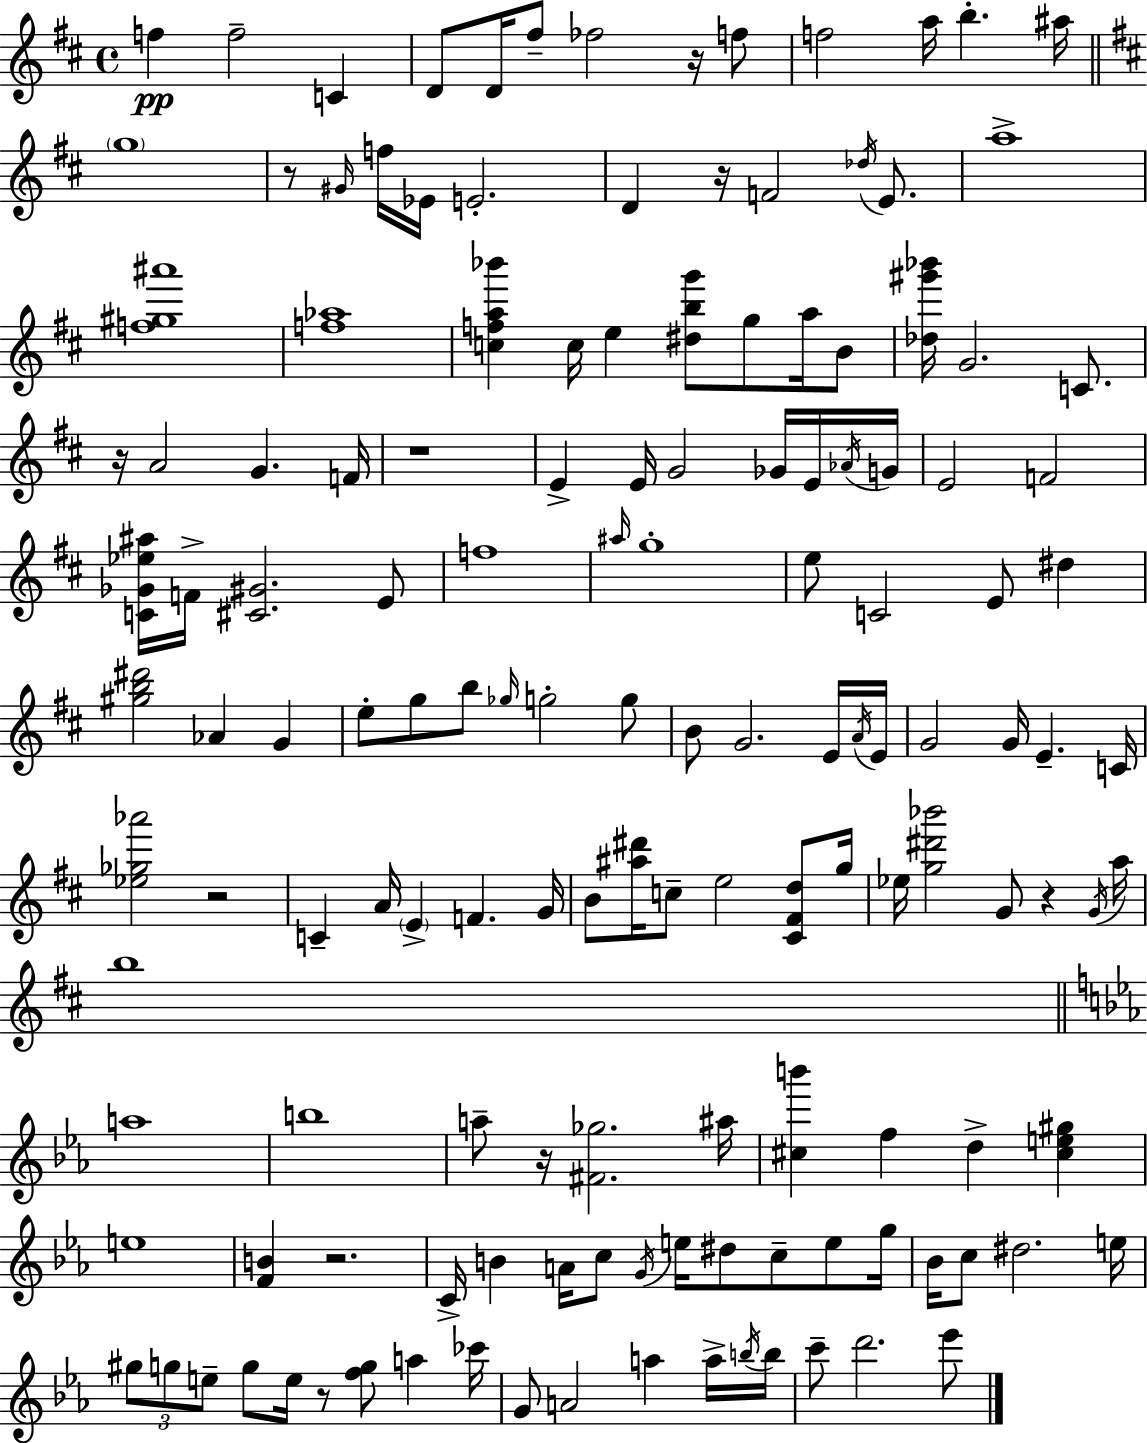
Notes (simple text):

F5/q F5/h C4/q D4/e D4/s F#5/e Fb5/h R/s F5/e F5/h A5/s B5/q. A#5/s G5/w R/e {G#4/s} F5/s Eb4/s E4/h. D4/q R/s F4/h {Db5/s} E4/e. A5/w [F5,G#5,A#6]/w [F5,Ab5]/w [C5,F5,A5,Bb6]/q C5/s E5/q [D#5,B5,G6]/e G5/e A5/s B4/e [Db5,G#6,Bb6]/s G4/h. C4/e. R/s A4/h G4/q. F4/s R/w E4/q E4/s G4/h Gb4/s E4/s {Ab4/s} G4/s E4/h F4/h [C4,Gb4,Eb5,A#5]/s F4/s [C#4,G#4]/h. E4/e F5/w {A#5/s} G5/w E5/e C4/h E4/e D#5/q [G#5,B5,D#6]/h Ab4/q G4/q E5/e G5/e B5/e {Gb5/s} G5/h G5/e B4/e G4/h. E4/s {A4/s} E4/s G4/h G4/s E4/q. C4/s [Eb5,Gb5,Ab6]/h R/h C4/q A4/s E4/q F4/q. G4/s B4/e [A#5,D#6]/s C5/e E5/h [C#4,F#4,D5]/e G5/s Eb5/s [G5,D#6,Bb6]/h G4/e R/q {G4/s} A5/s B5/w A5/w B5/w A5/e R/s [F#4,Gb5]/h. A#5/s [C#5,B6]/q F5/q D5/q [C#5,E5,G#5]/q E5/w [F4,B4]/q R/h. C4/s B4/q A4/s C5/e {G4/s} E5/s D#5/e C5/e E5/e G5/s Bb4/s C5/e D#5/h. E5/s 3(G#5/e G5/e E5/e) G5/e E5/s R/e [F5,G5]/e A5/q Cb6/s G4/e A4/h A5/q A5/s {B5/s} B5/s C6/e D6/h. Eb6/e